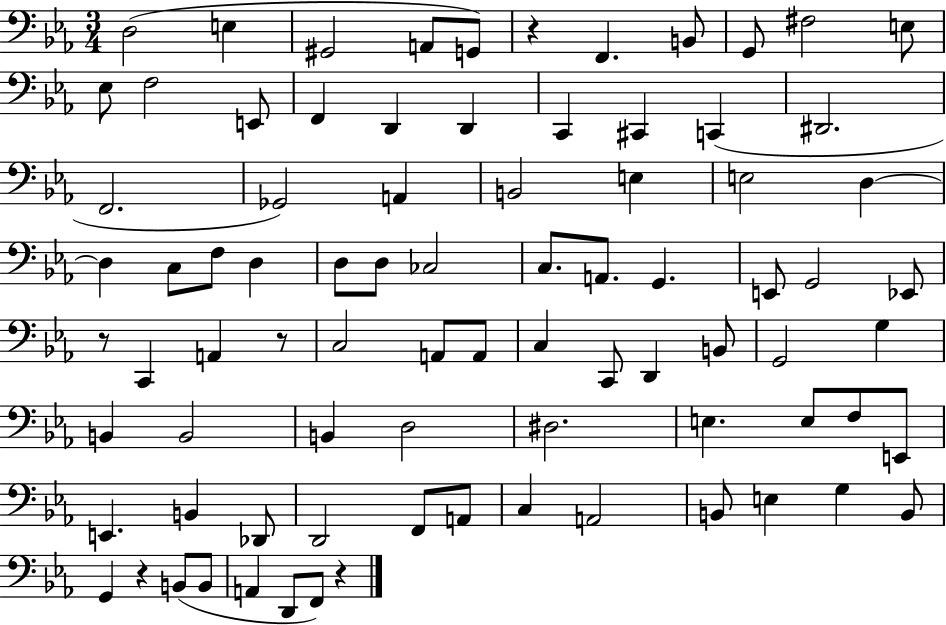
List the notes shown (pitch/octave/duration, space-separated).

D3/h E3/q G#2/h A2/e G2/e R/q F2/q. B2/e G2/e F#3/h E3/e Eb3/e F3/h E2/e F2/q D2/q D2/q C2/q C#2/q C2/q D#2/h. F2/h. Gb2/h A2/q B2/h E3/q E3/h D3/q D3/q C3/e F3/e D3/q D3/e D3/e Cb3/h C3/e. A2/e. G2/q. E2/e G2/h Eb2/e R/e C2/q A2/q R/e C3/h A2/e A2/e C3/q C2/e D2/q B2/e G2/h G3/q B2/q B2/h B2/q D3/h D#3/h. E3/q. E3/e F3/e E2/e E2/q. B2/q Db2/e D2/h F2/e A2/e C3/q A2/h B2/e E3/q G3/q B2/e G2/q R/q B2/e B2/e A2/q D2/e F2/e R/q